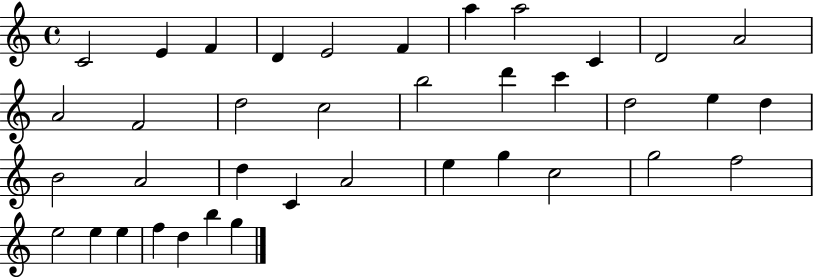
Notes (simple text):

C4/h E4/q F4/q D4/q E4/h F4/q A5/q A5/h C4/q D4/h A4/h A4/h F4/h D5/h C5/h B5/h D6/q C6/q D5/h E5/q D5/q B4/h A4/h D5/q C4/q A4/h E5/q G5/q C5/h G5/h F5/h E5/h E5/q E5/q F5/q D5/q B5/q G5/q